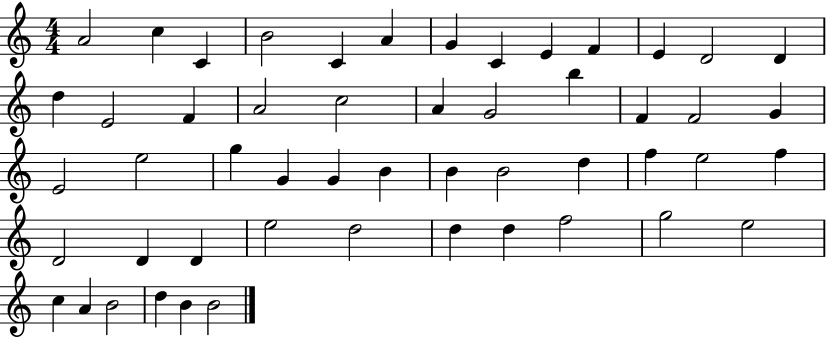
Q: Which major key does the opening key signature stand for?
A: C major